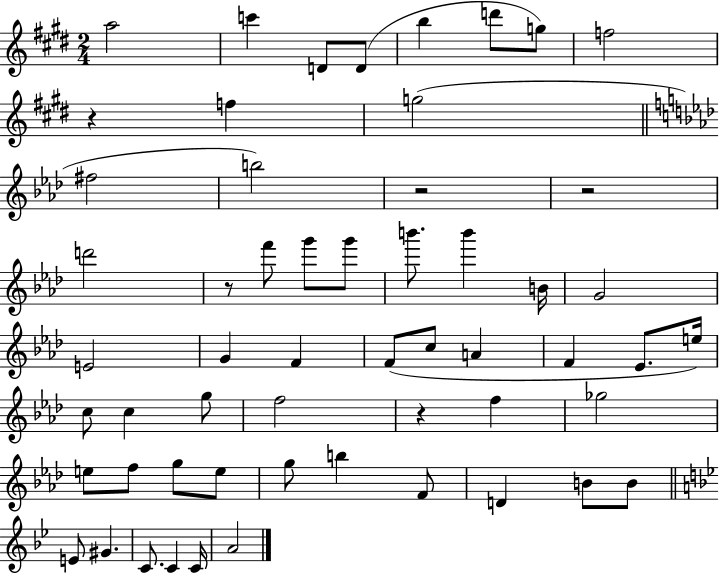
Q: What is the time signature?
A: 2/4